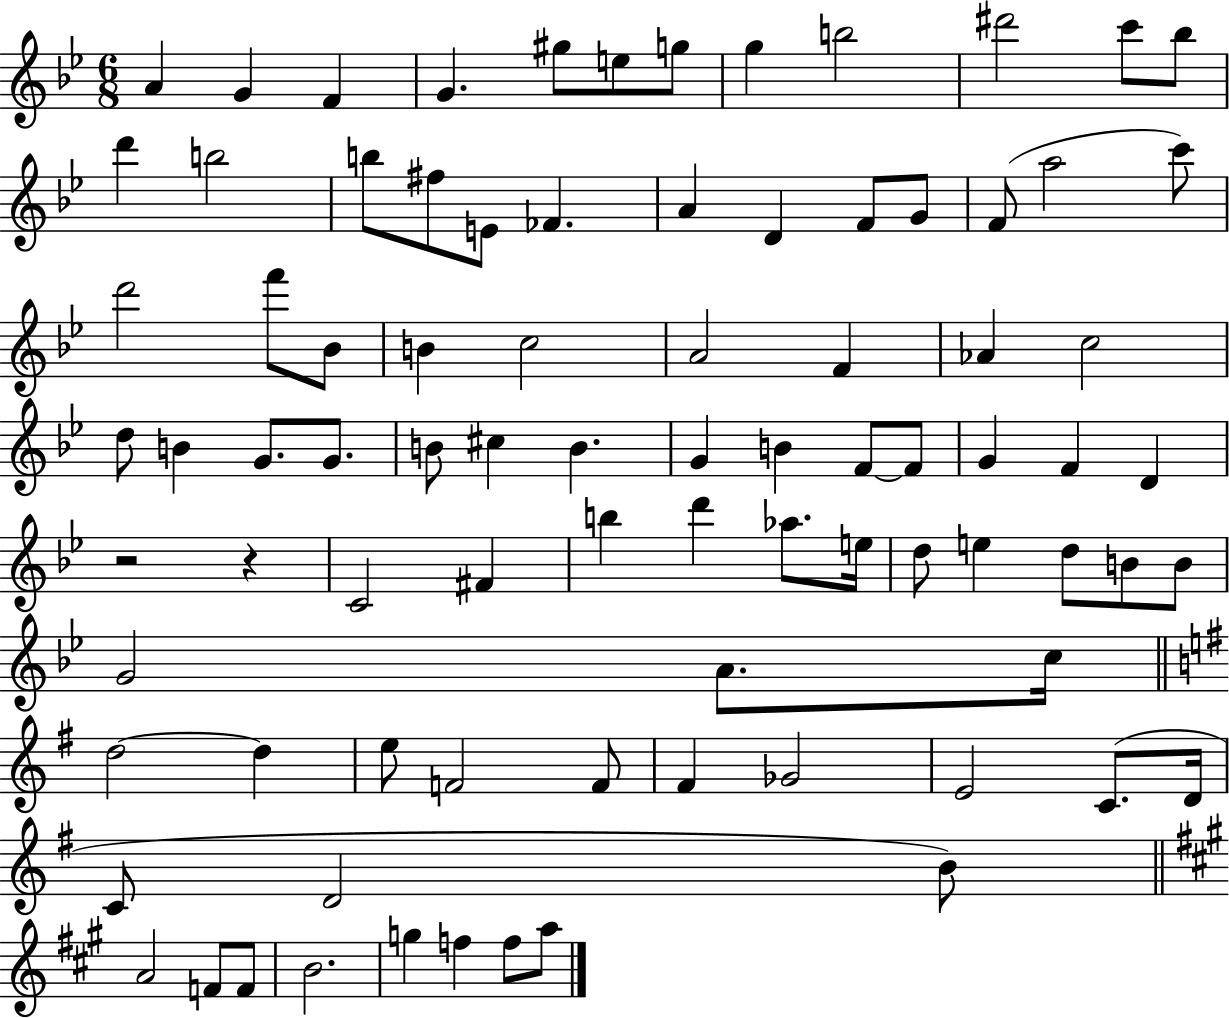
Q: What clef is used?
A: treble